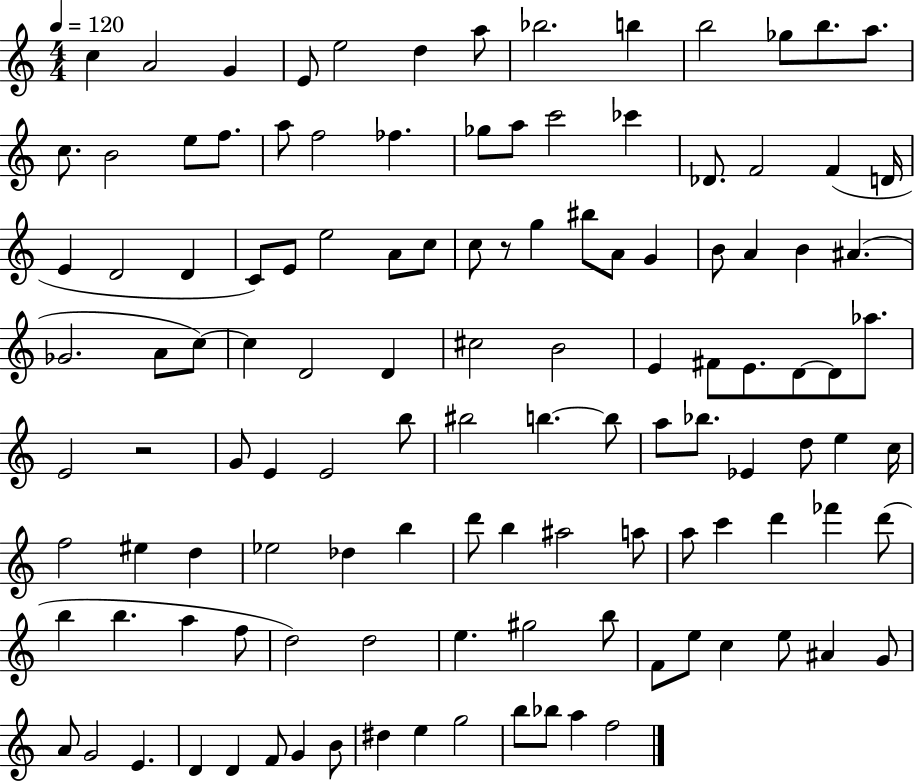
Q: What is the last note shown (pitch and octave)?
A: F5